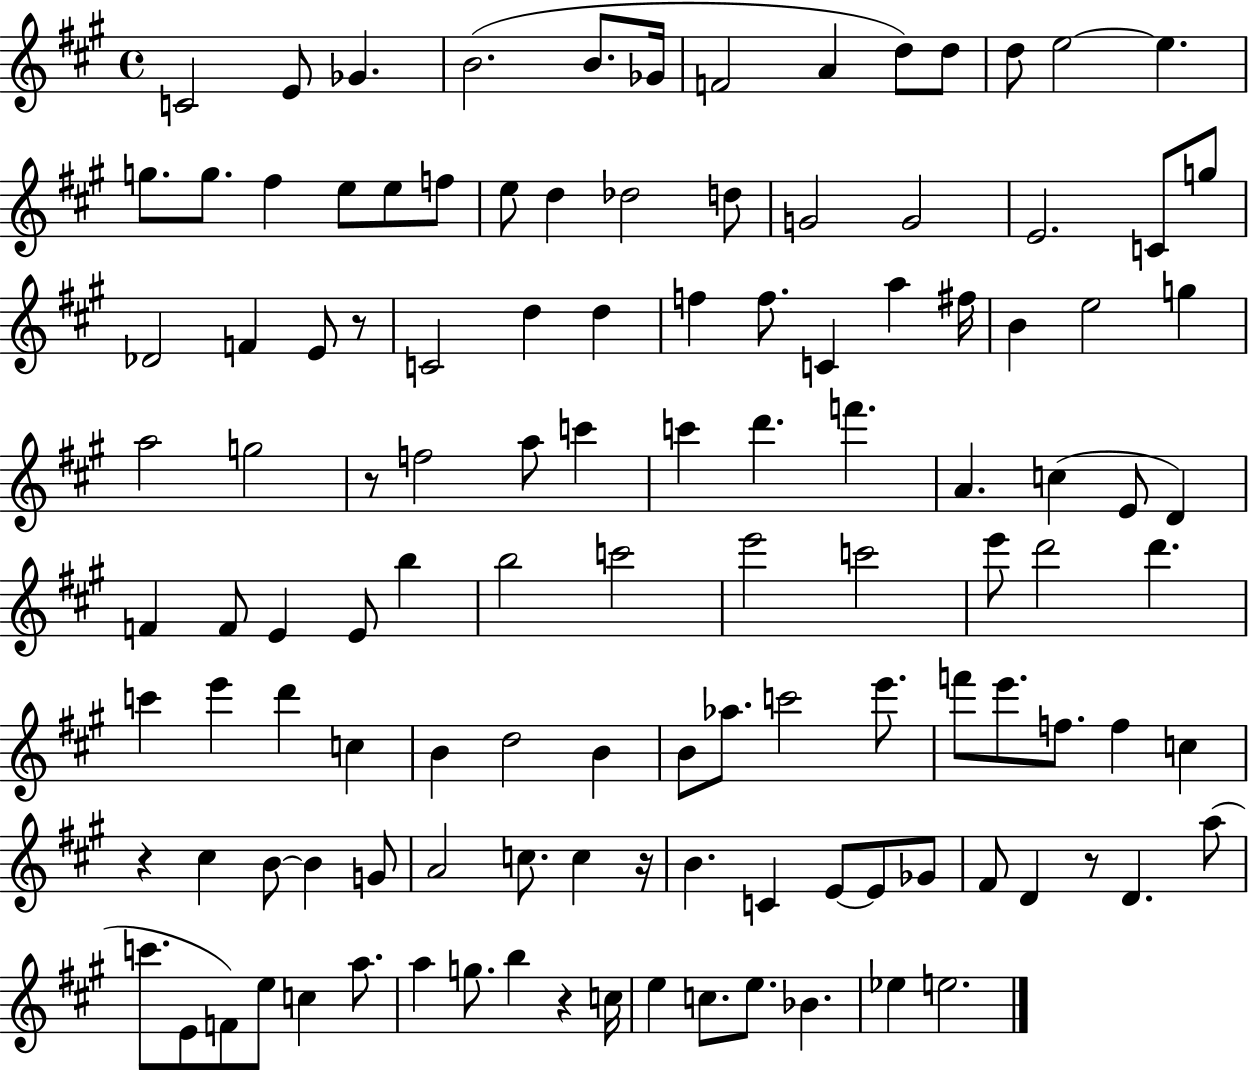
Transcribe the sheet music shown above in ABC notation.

X:1
T:
M:C
L:1/8
K:A
=C4 E _G3 | (B6 B3/2 _G/2 | =F4 A2 d) d | d e4- e3 |
=g3/2 =g3/2 f2 e e =f | e d2 _d4 =d | =G4 =G4 | E6 =C =g |
_D4 =F2 E z | =C4 d2 d2 | =f2 =f3/2 =C2 a2 ^f/2 | B2 e4 =g2 |
a4 =g4 | z =f4 a =c'2 | =c'2 d'3 =f'3 | A3 (=c2 E D2) |
=F2 =F E2 E b2 | b4 =c'4 | e'4 =c'4 | e' d'4 d'3 |
=c'2 e'2 d'2 =c2 | B2 d4 B2 | B _a3/2 =c'4 e'3/2 | =f' e'3/2 =f3/2 =f2 =c2 |
z2 c2 B- B2 =G | A4 =c3/2 =c2 z/2 | B3 =C2 E- E _G | F D2 z D3 (a |
=c'3/2 E =F) e =c2 a3/2 | a2 =g3/2 b2 z2 =c/2 | e2 =c3/2 e3/2 _B3 | _e2 =e6 |]